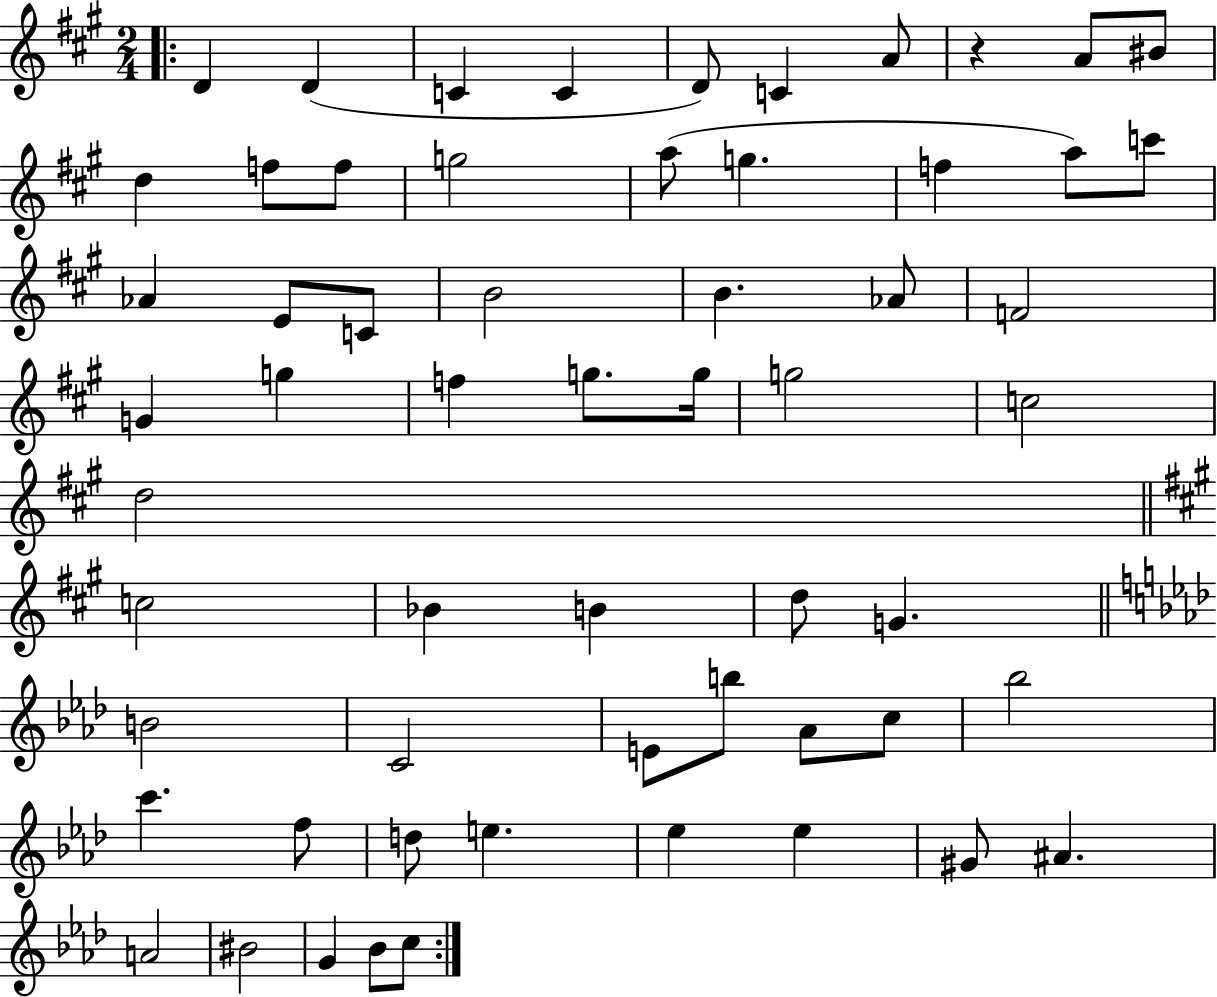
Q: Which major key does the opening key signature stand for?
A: A major